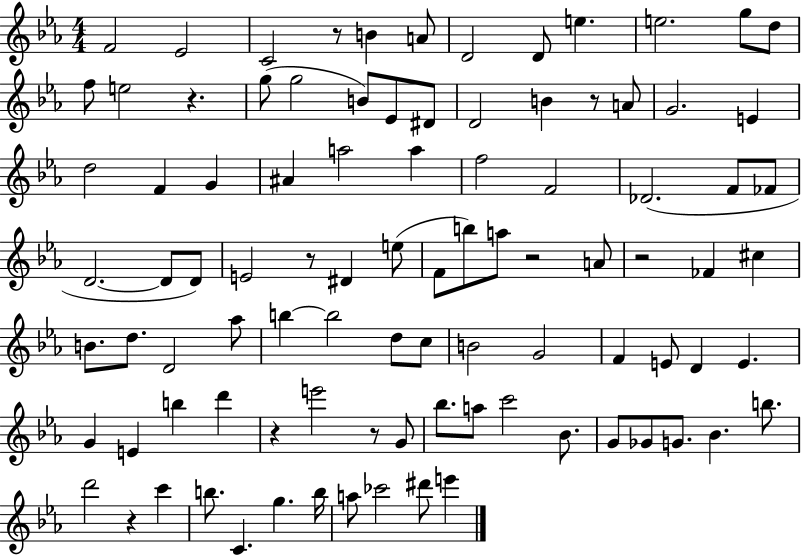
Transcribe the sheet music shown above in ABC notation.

X:1
T:
M:4/4
L:1/8
K:Eb
F4 E4 | C4 z =B2 =A | D4 D =e3 | =e6 g d |
f =e4 z3 | (g g4 =B) E ^D | D4 =B2 z =A | G6 =E2 |
d4 F2 G2 | ^A2 =a4 =a2 | f4 F4 | (_D6 F _F |
D6- D D) | =E4 z ^D2 (=e | F =b) =a z4 =A | z4 _F2 ^c2 |
=B3/2 d3/2 D4 a | =b2- =b4 d c | =B4 G4 | F2 =E D2 =E3 |
G2 =E2 =b2 d'2 | z2 =e'4 z G | b3/2 =a c'4 B3/2 | G _G =G3/2 B3 =b3/2 |
d'4 z2 c'2 | =b3/2 C3 g3 =b/2 | =a _c'4 ^d' =e'2 |]